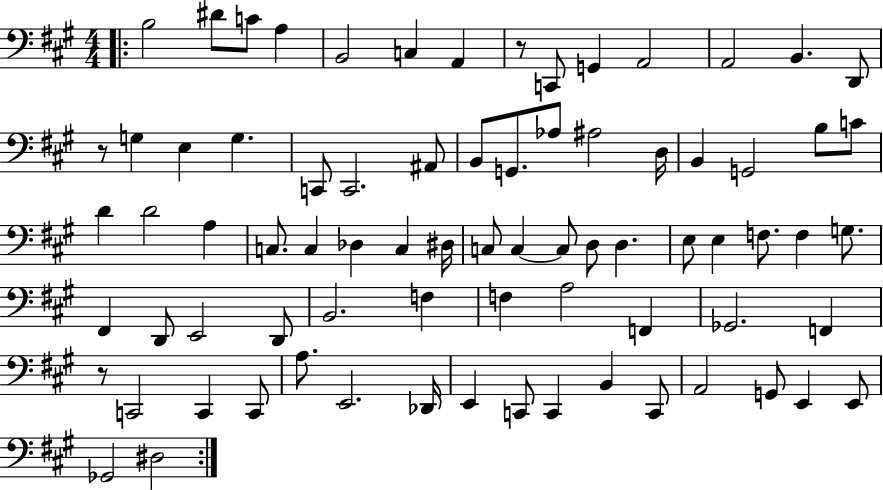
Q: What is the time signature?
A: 4/4